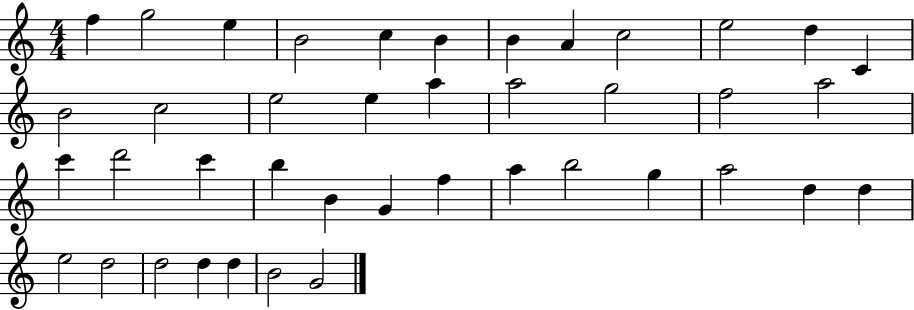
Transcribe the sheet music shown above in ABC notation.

X:1
T:
M:4/4
L:1/8
K:C
f2 g4 e2 | B4 c2 B2 | B2 A2 c4 | e4 d2 C2 |
B4 c4 | e4 e2 a2 | a4 g4 | f4 a4 |
c'2 d'4 c'2 | b2 B2 G2 f2 | a2 b4 g2 | a4 d2 d2 |
e4 d4 | d4 d2 d2 | B4 G4 |]